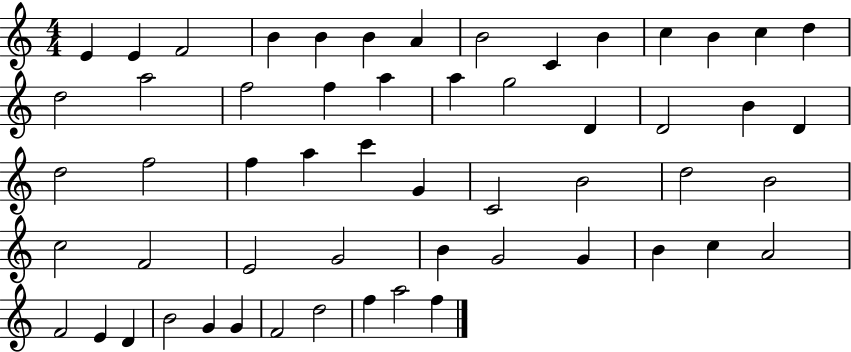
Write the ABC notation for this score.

X:1
T:
M:4/4
L:1/8
K:C
E2 E2 F4 | B2 B2 B2 A2 | B4 C2 B2 | c2 B2 c2 d2 |
d4 a4 | f4 f2 a2 | a2 g4 D2 | D4 B2 D2 |
d4 f4 | f2 a2 c'2 G2 | C4 B4 | d4 B4 |
c4 F4 | E4 G4 | B2 G4 G2 | B2 c2 A4 |
F4 E2 D2 | B4 G2 G2 | F4 d4 | f2 a4 f2 |]